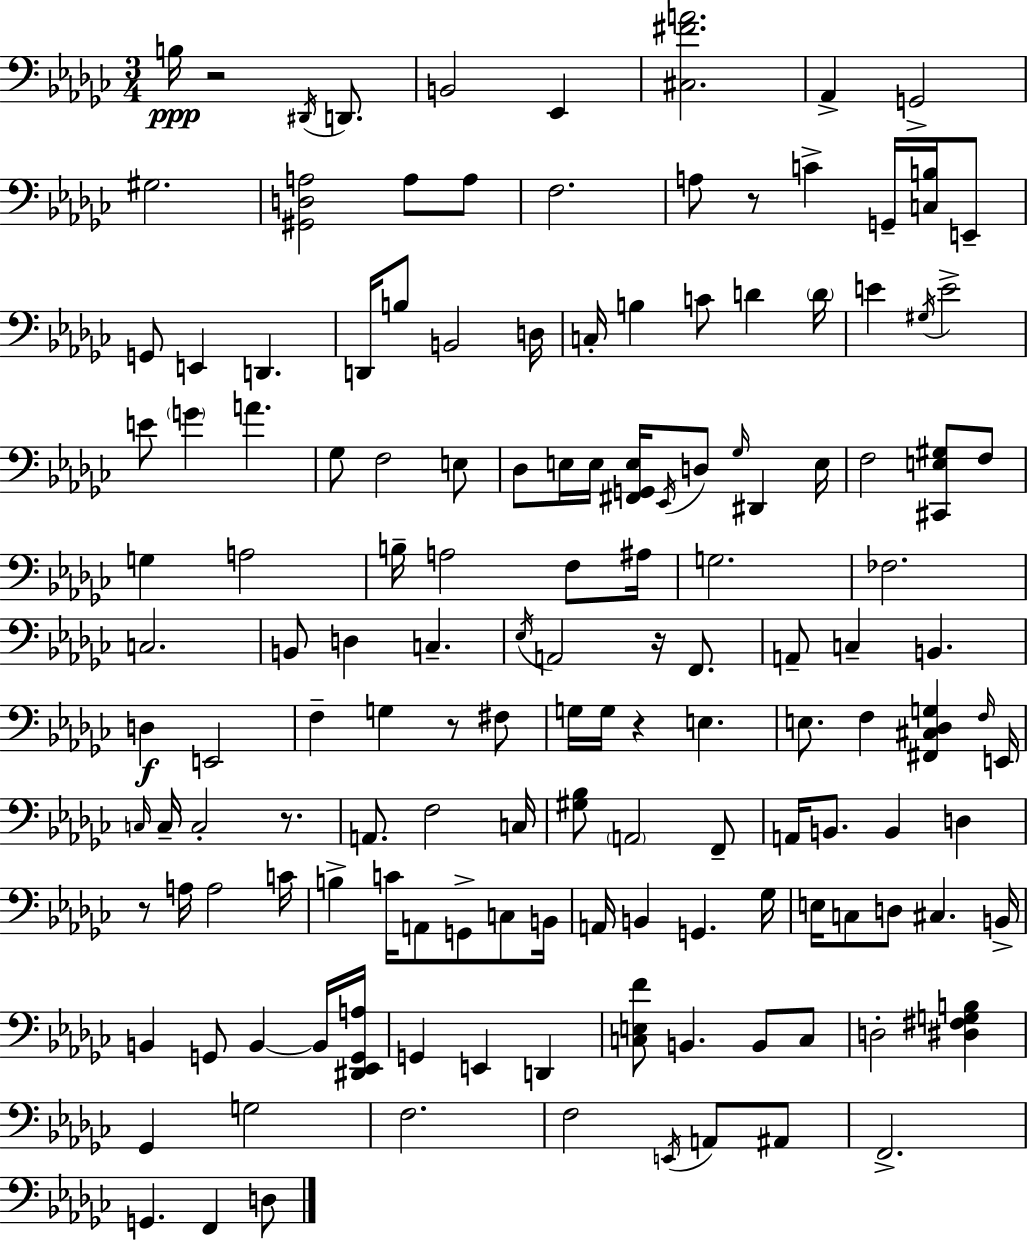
X:1
T:
M:3/4
L:1/8
K:Ebm clef=bass
!ppp!=B,/2 z4 {/^D,,/2} =D,,3/2 | =B,,4 E,,2 | [^C,^F=A]6 | !accent!A,,2 !accent!=G,,4 |
^G,6 | [^G,,=D,=A,]4 =A, =A, | F,6 | =A, z !accent!=C2 !tenuto!=G,,/2 [=C,=B,]/2 !tenuto!=E,, |
=G,, =E,,2 =D,,3 | =D,,/2 =B, =B,,4 =D,/2 | .=C,/2 =B,2 =C =D2 =D/2 | =E2 {/^G,/2} !accent!=E4 |
=E =G2 =A3 | G, F,4 =E, | D, =E,/2 =E,/2 [^F,,=G,,=E,]/2 {/_E,,/2} =D, {_G,/2} ^D,,2 =E,/2 | F,4 [^C,,=E,^G,] F, |
=G,2 =A,4 | !tenuto!=B,/2 =A,4 F, ^A,/2 | =G,6 | _F,6 |
=C,6 | =B,, =D,2 !tenuto!=C,3 | {/E,/2} =A,,4 z/2 F,,3/2 | !tenuto!=A,, !tenuto!=C,2 =B,,3 |
!f!=D,2 =E,,4 | !tenuto!F,2 =G,2 z ^F, | =G,/2 =G,/2 z2 =E,3 | =E,3/2 F,2 [^F,,^C,D,=G,]2 {=F,/2} =E,,/2 |
{=C,/2} !tenuto!=C,/2 .=C,4 z3/2 | =A,,3/2 F,4 =C,/2 | [^G,B,] =A,,4 !tenuto!F,, | =A,,/2 =B,,3/2 =B,,2 =D,2 |
z =A,/2 =A,4 =C/2 | !accent!=B,2 =C/2 =A,, !accent!=G,, =C, =B,,/2 | =A,,/2 =B,,2 =G,,3 _G,/2 | =E,/2 =C, =D, ^C,3 !accent!=B,,/2 |
=B,,2 =G,, =B,,2- =B,,/2 [^D,,E,,=G,,=A,]/2 | =G,,2 =E,,2 =D,,2 | [=C,=E,F] =B,,3 =B,, =C, | .=D,4 [^D,^F,=G,=B,]2 |
G,,2 =G,4 | F,6 | F,4 {/=E,,/2} =A,, ^A,, | !accent!F,,6 |
=G,,3 F,,2 =D, |]